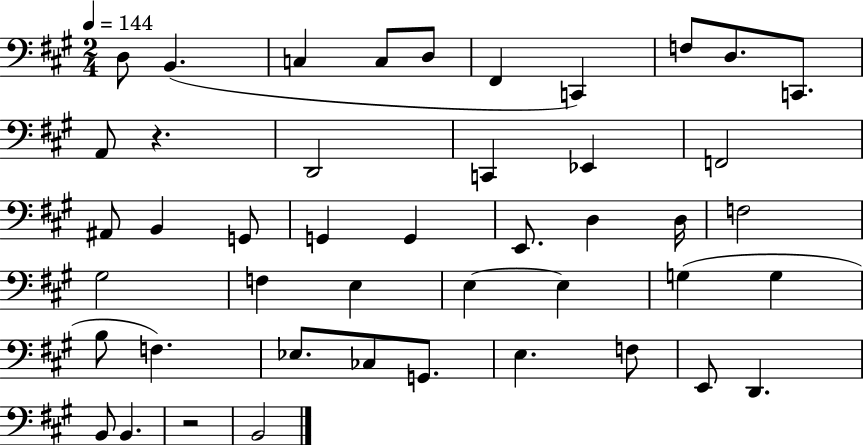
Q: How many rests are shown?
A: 2